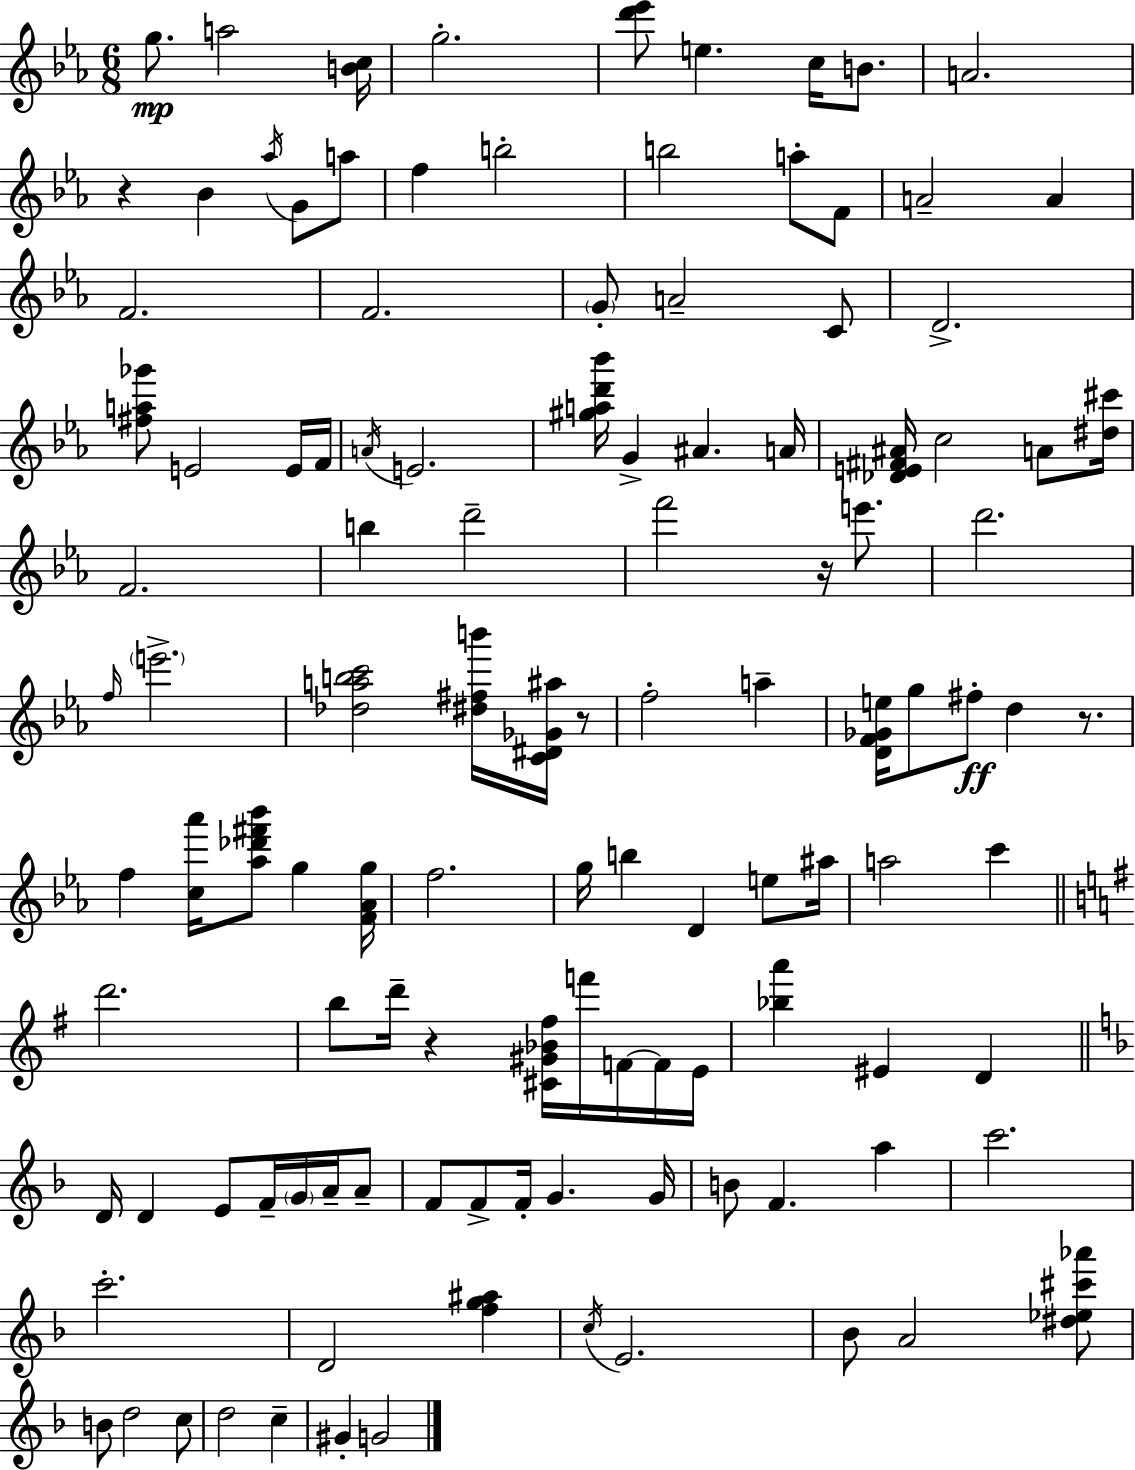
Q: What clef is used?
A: treble